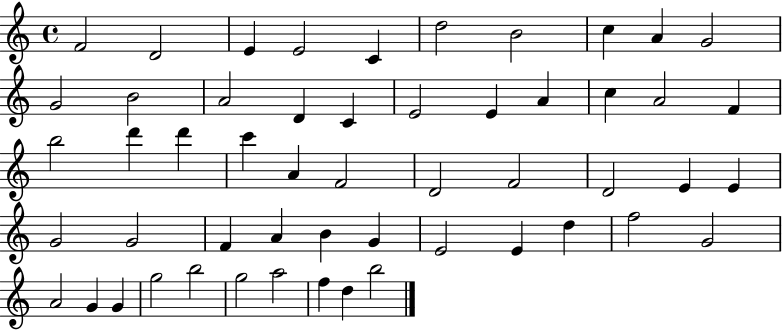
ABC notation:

X:1
T:
M:C
L:1/8
K:C
F4 D4 | E2 E4 C2 | d4 B4 | c2 A2 G4 |
G4 B4 | A4 D2 C2 | E4 E2 A2 | c2 A4 F2 |
b4 d'2 d'2 | c'2 A2 F4 | D4 F4 | D4 E2 E2 |
G4 G4 | F2 A2 B2 G2 | E4 E2 d2 | f4 G4 |
A4 G2 G2 | g4 b4 | g4 a4 | f2 d2 b4 |]